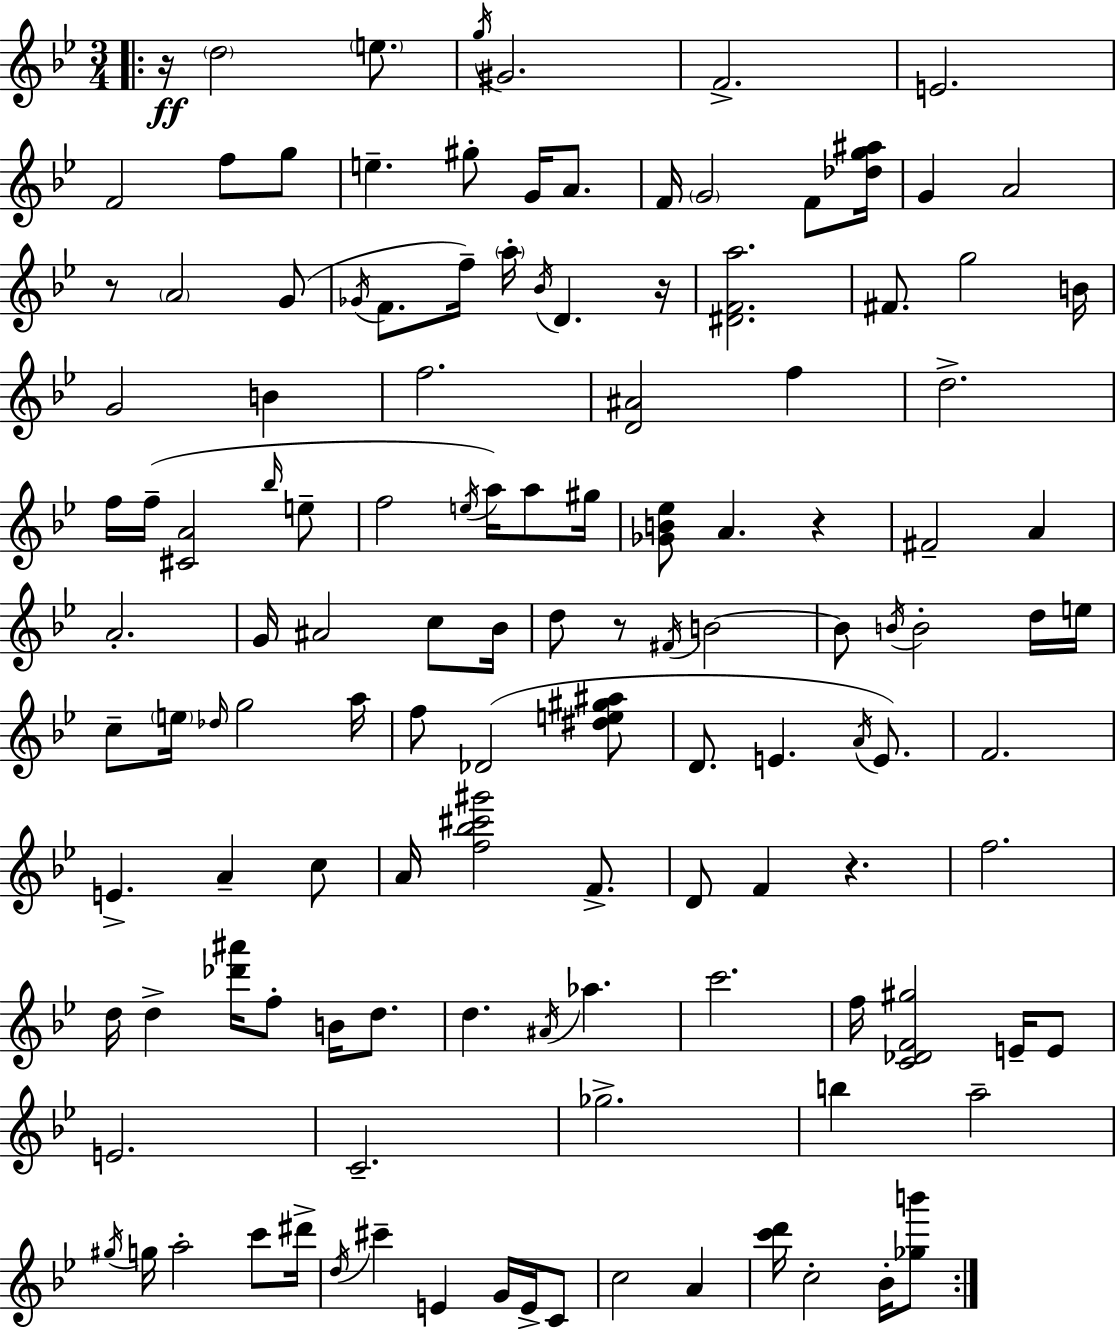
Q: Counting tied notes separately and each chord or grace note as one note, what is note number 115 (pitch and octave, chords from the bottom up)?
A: E4